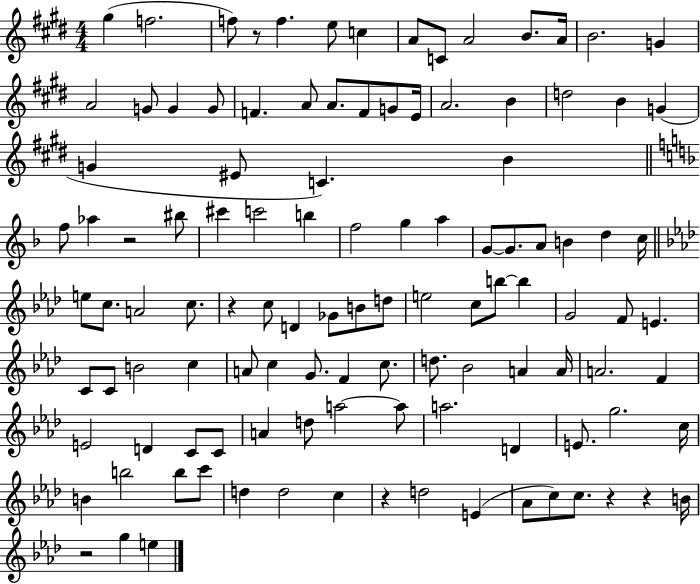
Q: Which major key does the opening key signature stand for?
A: E major